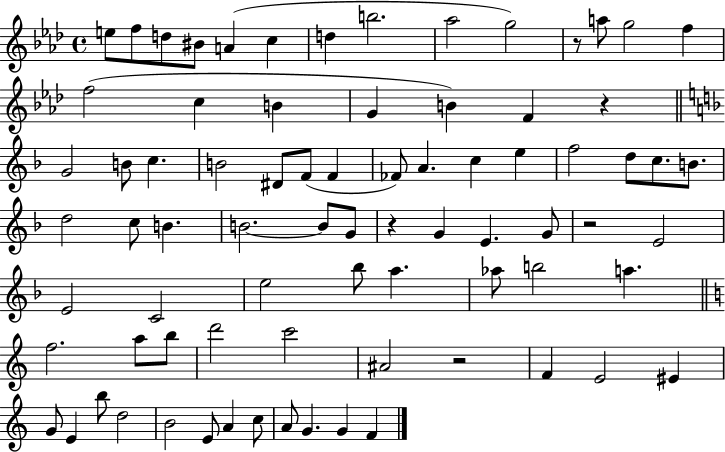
E5/e F5/e D5/e B#4/e A4/q C5/q D5/q B5/h. Ab5/h G5/h R/e A5/e G5/h F5/q F5/h C5/q B4/q G4/q B4/q F4/q R/q G4/h B4/e C5/q. B4/h D#4/e F4/e F4/q Fb4/e A4/q. C5/q E5/q F5/h D5/e C5/e. B4/e. D5/h C5/e B4/q. B4/h. B4/e G4/e R/q G4/q E4/q. G4/e R/h E4/h E4/h C4/h E5/h Bb5/e A5/q. Ab5/e B5/h A5/q. F5/h. A5/e B5/e D6/h C6/h A#4/h R/h F4/q E4/h E#4/q G4/e E4/q B5/e D5/h B4/h E4/e A4/q C5/e A4/e G4/q. G4/q F4/q